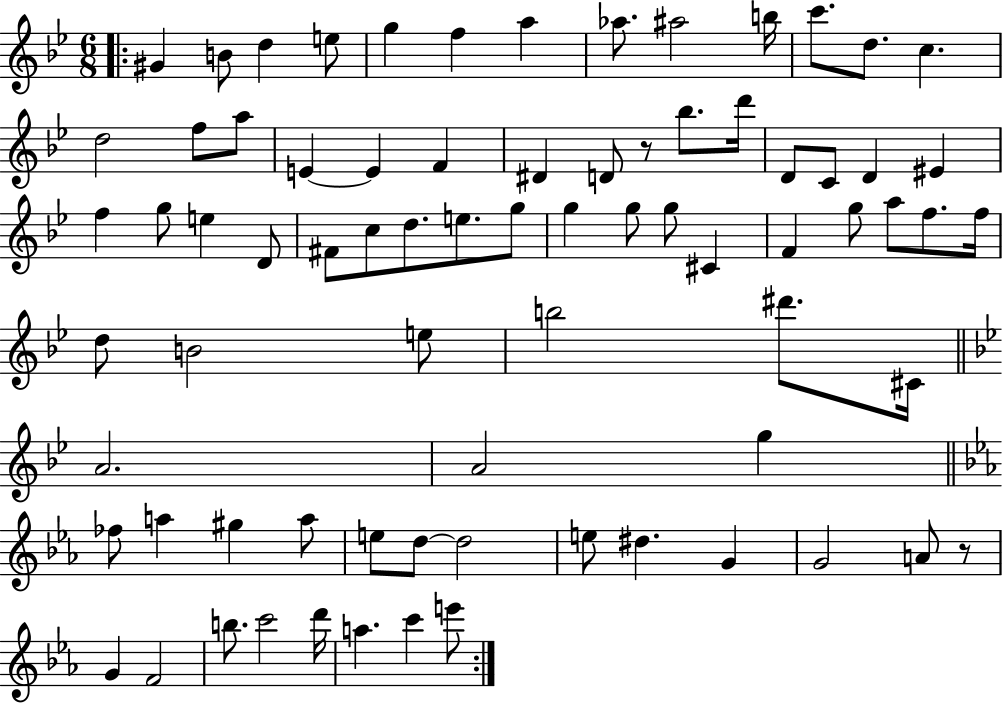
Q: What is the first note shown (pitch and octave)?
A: G#4